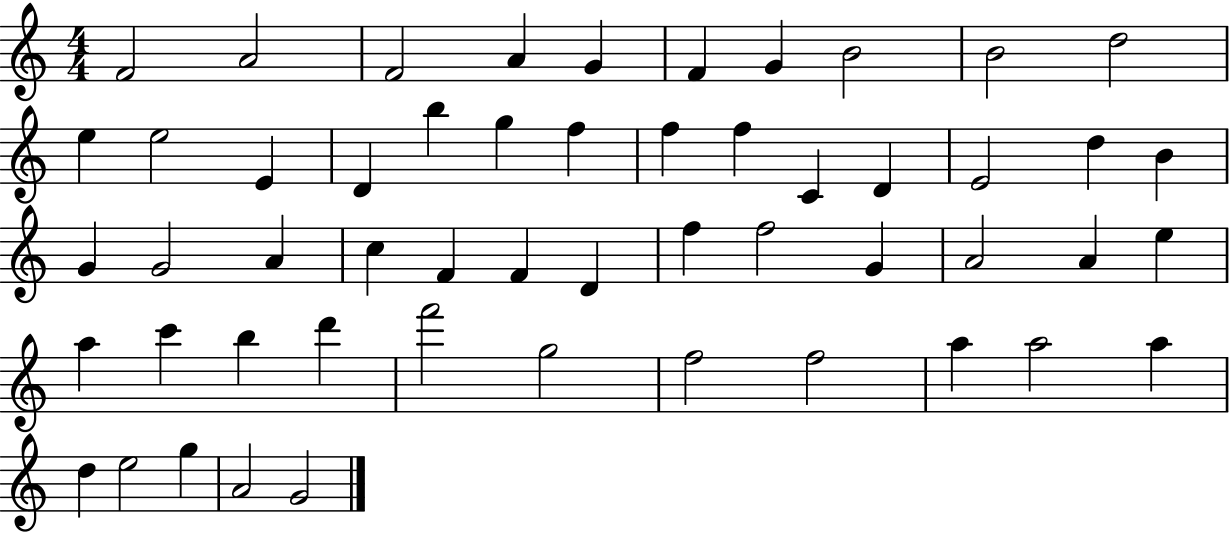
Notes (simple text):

F4/h A4/h F4/h A4/q G4/q F4/q G4/q B4/h B4/h D5/h E5/q E5/h E4/q D4/q B5/q G5/q F5/q F5/q F5/q C4/q D4/q E4/h D5/q B4/q G4/q G4/h A4/q C5/q F4/q F4/q D4/q F5/q F5/h G4/q A4/h A4/q E5/q A5/q C6/q B5/q D6/q F6/h G5/h F5/h F5/h A5/q A5/h A5/q D5/q E5/h G5/q A4/h G4/h